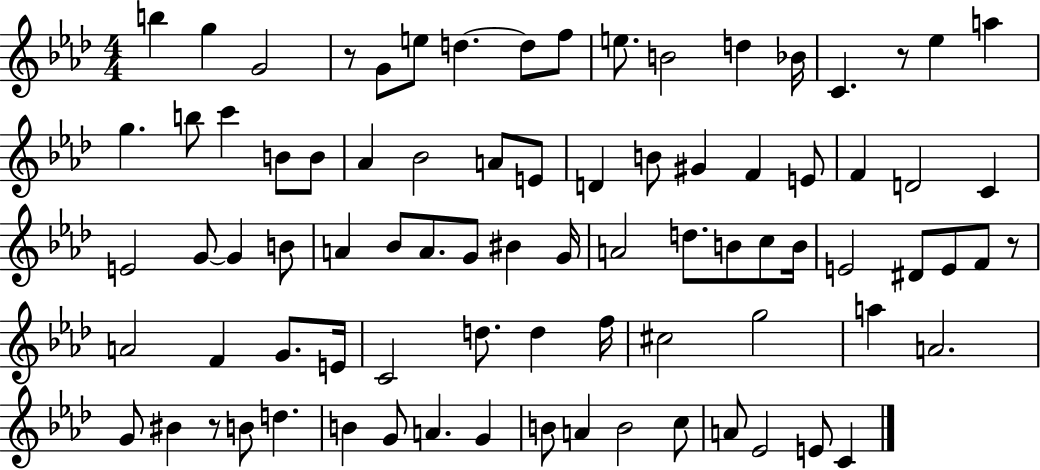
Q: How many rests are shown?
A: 4